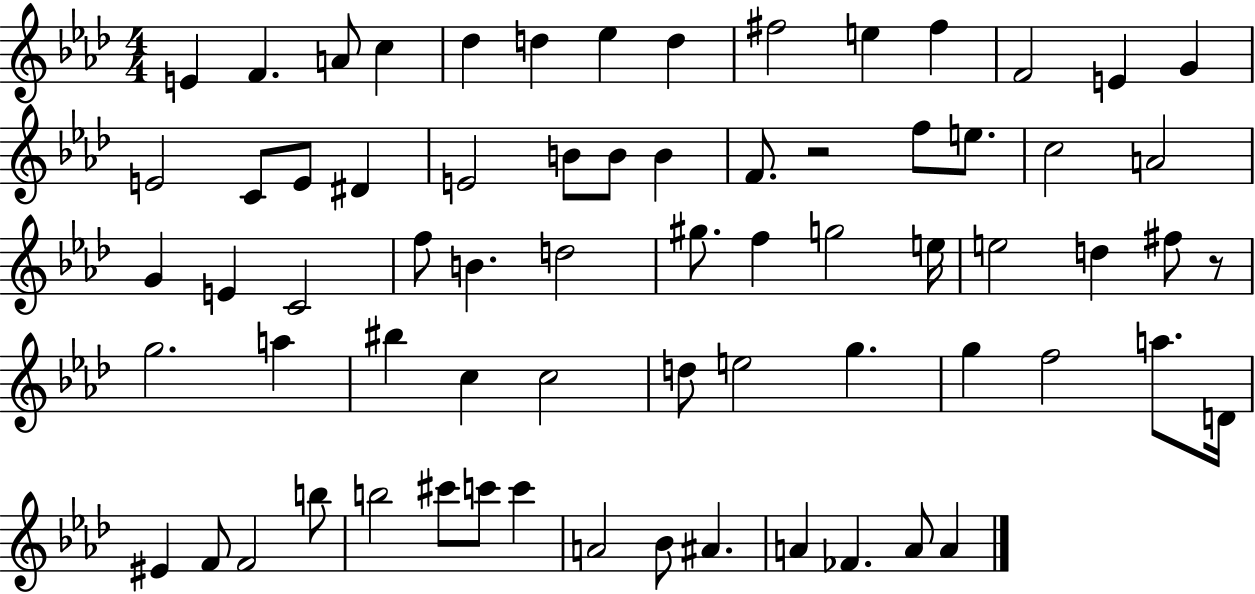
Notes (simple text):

E4/q F4/q. A4/e C5/q Db5/q D5/q Eb5/q D5/q F#5/h E5/q F#5/q F4/h E4/q G4/q E4/h C4/e E4/e D#4/q E4/h B4/e B4/e B4/q F4/e. R/h F5/e E5/e. C5/h A4/h G4/q E4/q C4/h F5/e B4/q. D5/h G#5/e. F5/q G5/h E5/s E5/h D5/q F#5/e R/e G5/h. A5/q B#5/q C5/q C5/h D5/e E5/h G5/q. G5/q F5/h A5/e. D4/s E#4/q F4/e F4/h B5/e B5/h C#6/e C6/e C6/q A4/h Bb4/e A#4/q. A4/q Fb4/q. A4/e A4/q